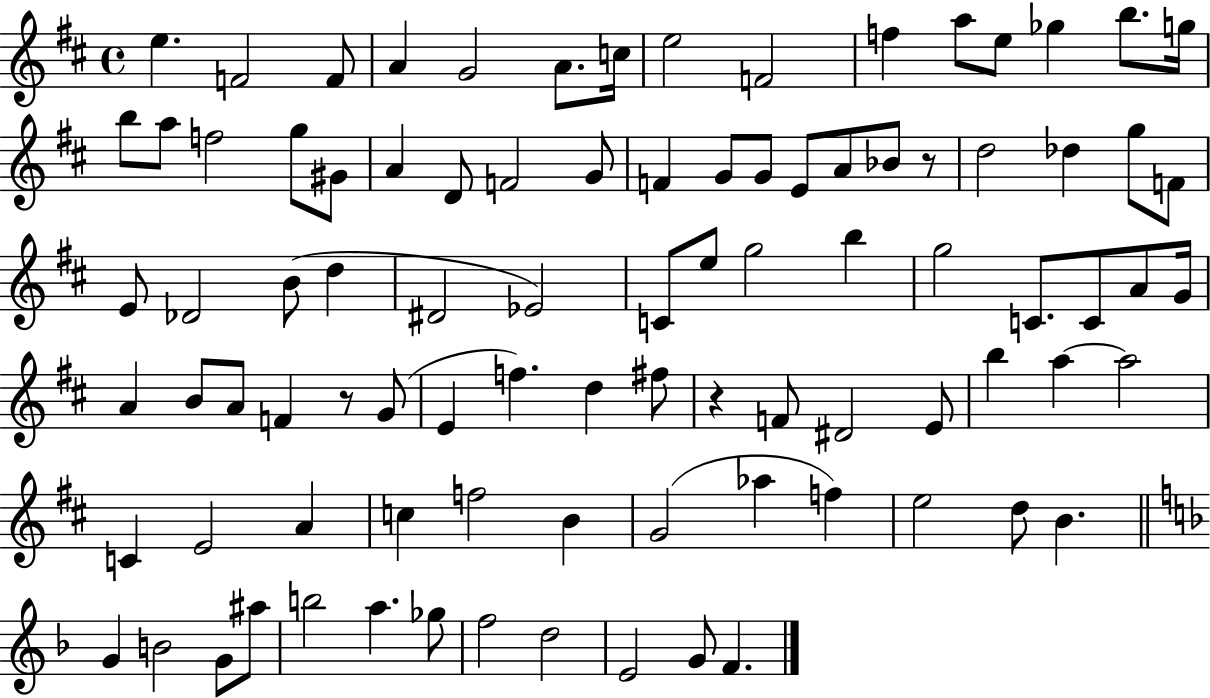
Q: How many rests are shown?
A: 3